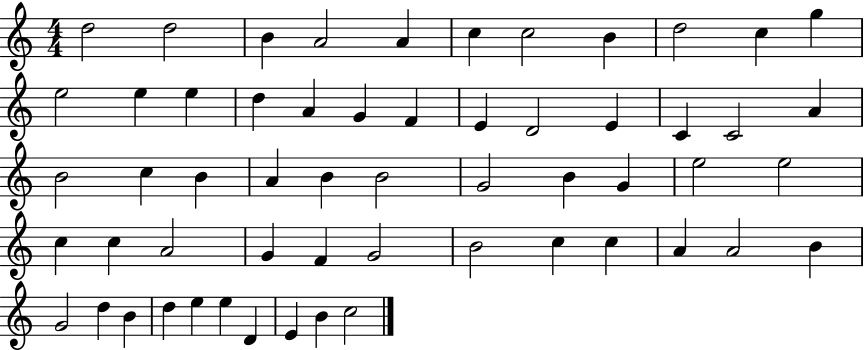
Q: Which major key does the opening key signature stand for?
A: C major